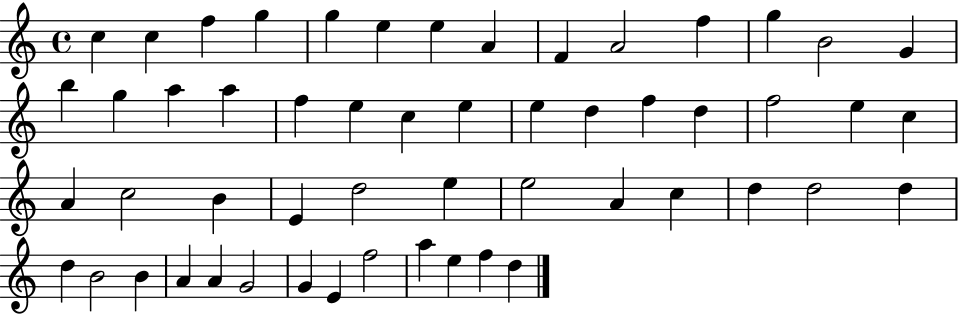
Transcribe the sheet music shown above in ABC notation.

X:1
T:
M:C
L:1/8
K:C
c2 c2 f2 g2 | g2 e2 e2 A2 | F2 A4 f2 | g2 B4 G2 |
b2 g2 a2 a2 | f2 e2 c2 e2 | e2 d2 f2 d2 | f4 e2 c2 |
A2 c4 B2 | E2 d4 e2 | e4 A2 c2 | d2 d4 d2 |
d2 B4 B2 | A2 A2 G4 | G2 E2 f4 | a2 e2 f2 d2 |]